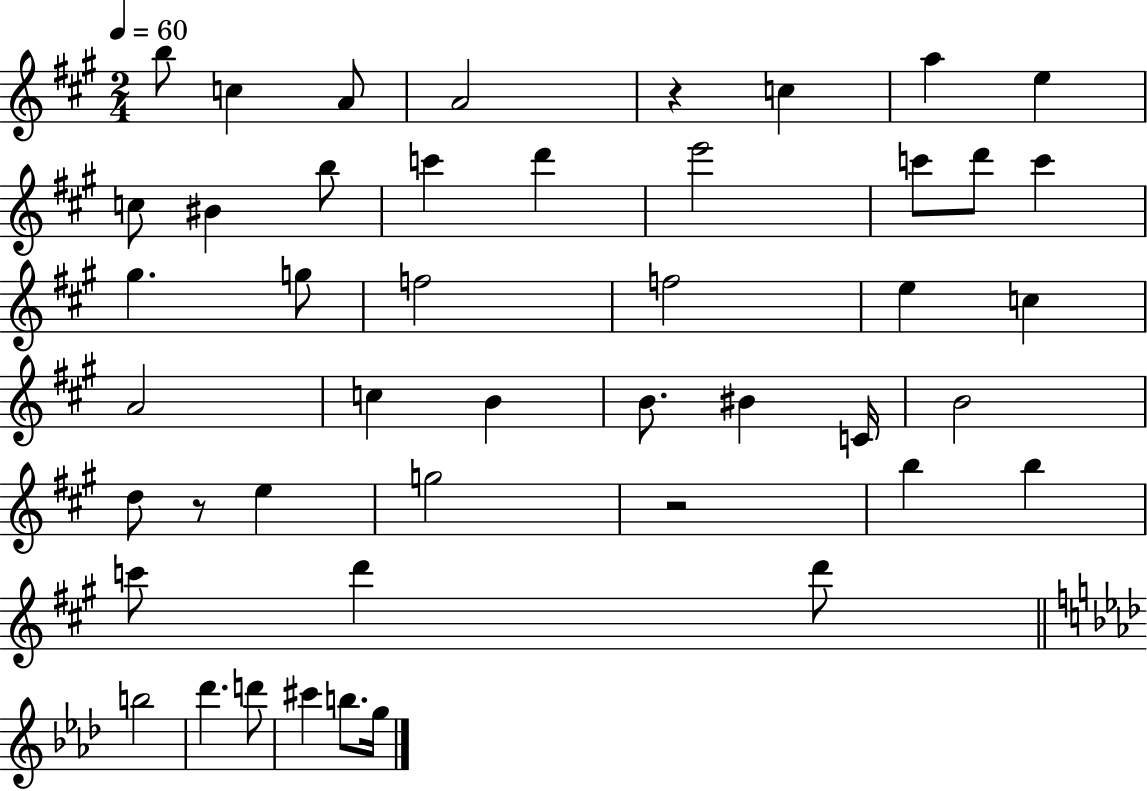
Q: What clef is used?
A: treble